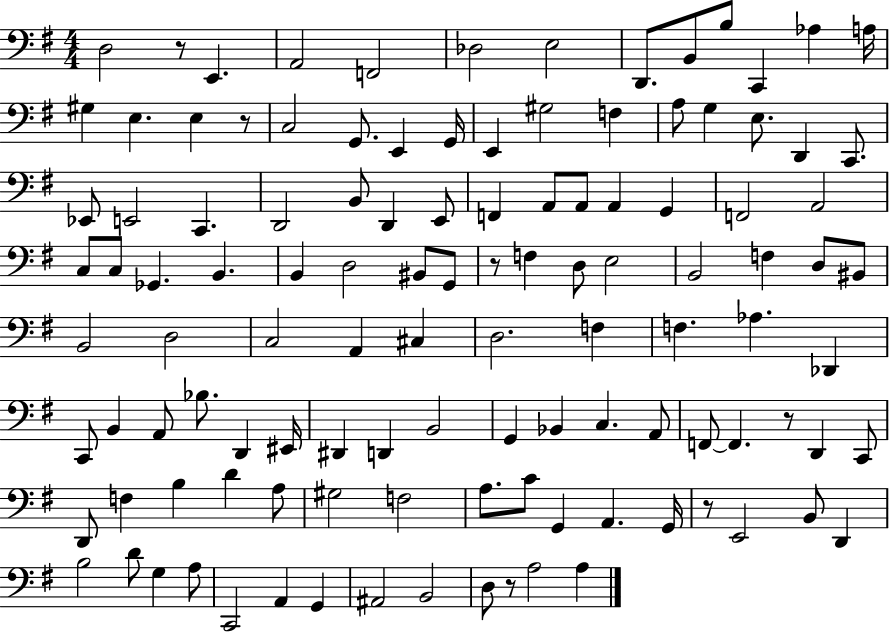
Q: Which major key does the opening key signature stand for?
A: G major